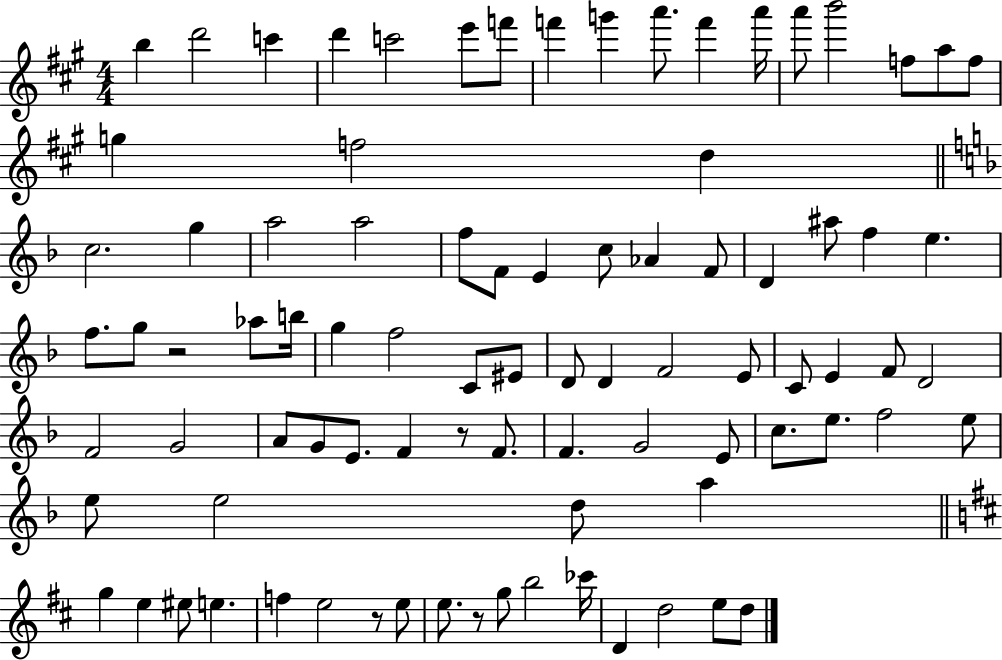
X:1
T:
M:4/4
L:1/8
K:A
b2 d'4 =c'2 | d'2 =c'4 e' =f' | =f'2 =g'2 a'3/2 =f'2 a'/2 | a' b'4 =f a =f |
=g2 =f4 d2 ||
K:Dm
c6 g2 | a4 a4 | f F E2 c _A2 F | D2 ^a f2 e3 |
f3/2 g z4 _a =b/2 | g2 f4 C ^E | D D2 F4 E | C E2 F D4 |
F4 G4 | A G E3/2 F2 z F3/2 | F3 G4 E | c3/2 e3/2 f4 e |
e e4 d a2 ||
K:Bm
g2 e2 ^e =e3 | =f2 e4 z e | e3/2 z g b4 _c'/2 | D2 d4 e d |]